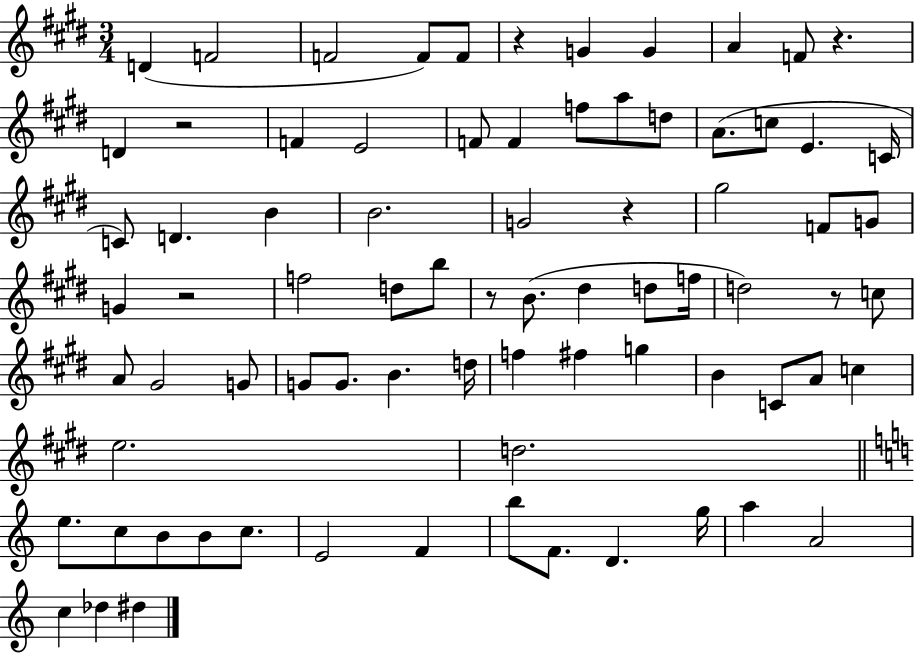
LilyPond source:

{
  \clef treble
  \numericTimeSignature
  \time 3/4
  \key e \major
  d'4( f'2 | f'2 f'8) f'8 | r4 g'4 g'4 | a'4 f'8 r4. | \break d'4 r2 | f'4 e'2 | f'8 f'4 f''8 a''8 d''8 | a'8.( c''8 e'4. c'16 | \break c'8) d'4. b'4 | b'2. | g'2 r4 | gis''2 f'8 g'8 | \break g'4 r2 | f''2 d''8 b''8 | r8 b'8.( dis''4 d''8 f''16 | d''2) r8 c''8 | \break a'8 gis'2 g'8 | g'8 g'8. b'4. d''16 | f''4 fis''4 g''4 | b'4 c'8 a'8 c''4 | \break e''2. | d''2. | \bar "||" \break \key c \major e''8. c''8 b'8 b'8 c''8. | e'2 f'4 | b''8 f'8. d'4. g''16 | a''4 a'2 | \break c''4 des''4 dis''4 | \bar "|."
}